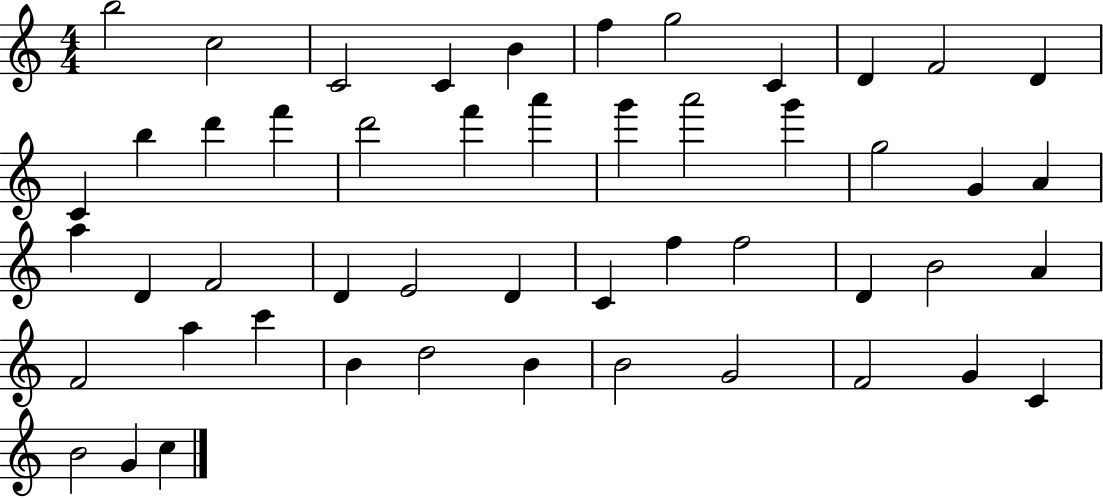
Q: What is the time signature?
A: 4/4